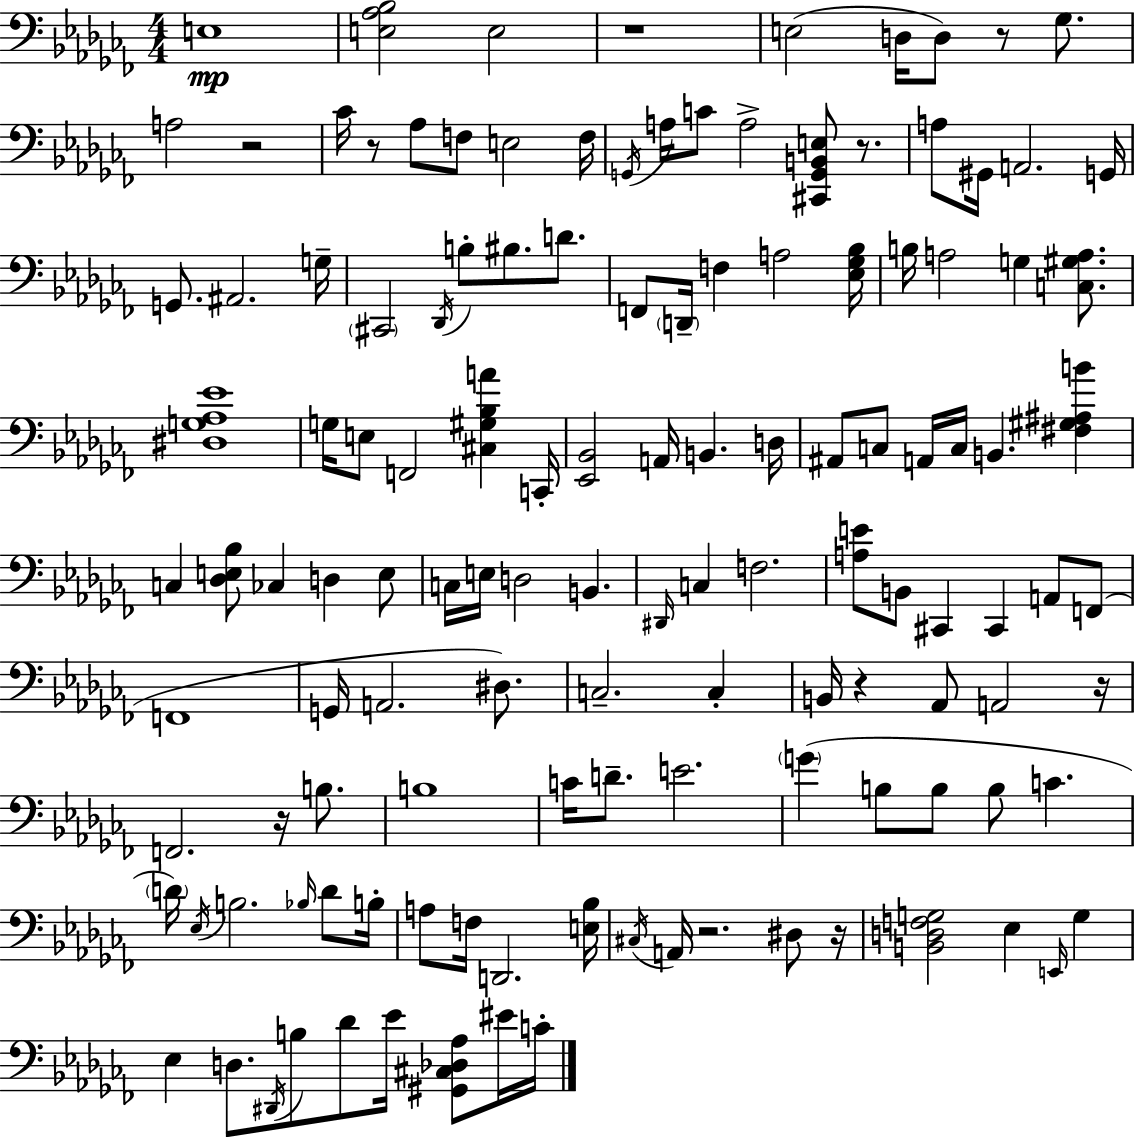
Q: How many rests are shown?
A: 10